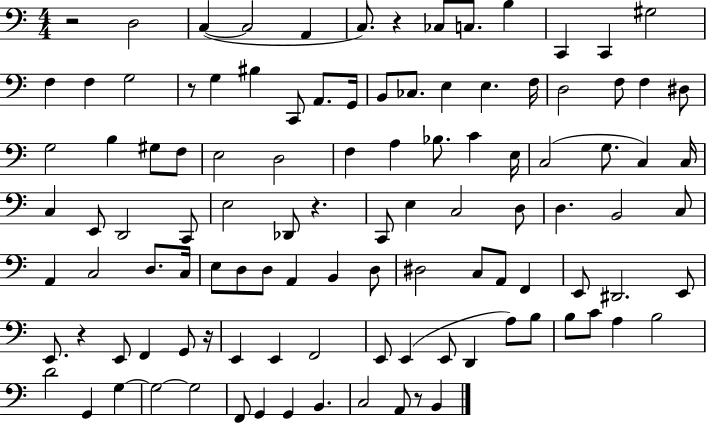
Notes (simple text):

R/h D3/h C3/q C3/h A2/q C3/e. R/q Cb3/e C3/e. B3/q C2/q C2/q G#3/h F3/q F3/q G3/h R/e G3/q B#3/q C2/e A2/e. G2/s B2/e Cb3/e. E3/q E3/q. F3/s D3/h F3/e F3/q D#3/e G3/h B3/q G#3/e F3/e E3/h D3/h F3/q A3/q Bb3/e. C4/q E3/s C3/h G3/e. C3/q C3/s C3/q E2/e D2/h C2/e E3/h Db2/e R/q. C2/e E3/q C3/h D3/e D3/q. B2/h C3/e A2/q C3/h D3/e. C3/s E3/e D3/e D3/e A2/q B2/q D3/e D#3/h C3/e A2/e F2/q E2/e D#2/h. E2/e E2/e. R/q E2/e F2/q G2/e R/s E2/q E2/q F2/h E2/e E2/q E2/e D2/q A3/e B3/e B3/e C4/e A3/q B3/h D4/h G2/q G3/q G3/h G3/h F2/e G2/q G2/q B2/q. C3/h A2/e R/e B2/q